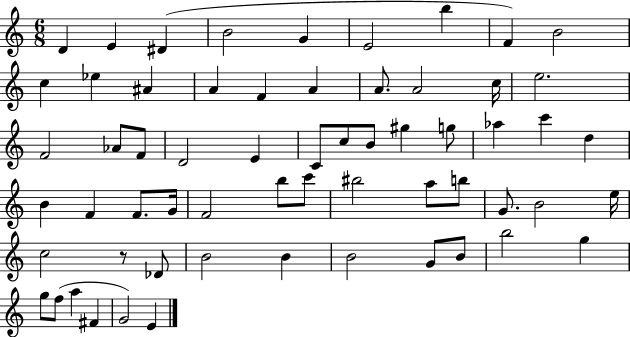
X:1
T:
M:6/8
L:1/8
K:C
D2 E2 (^D2 | B4 G2 | E4 b2 | F2) B4 |
c2 _e2 ^A2 | A2 F2 A2 | A3/2 A4 c/2 | e6 |
F4 _A F | D4 E2 | C c B ^g2 =g | _a2 c'2 d2 |
B2 F2 F3/2 G/2 | F4 b c' | ^b4 a =b | G3/2 B4 e/2 |
c4 z _D | B4 B2 | B4 G B | b4 g2 |
g (f a2 ^F2 | G4) E2 |]